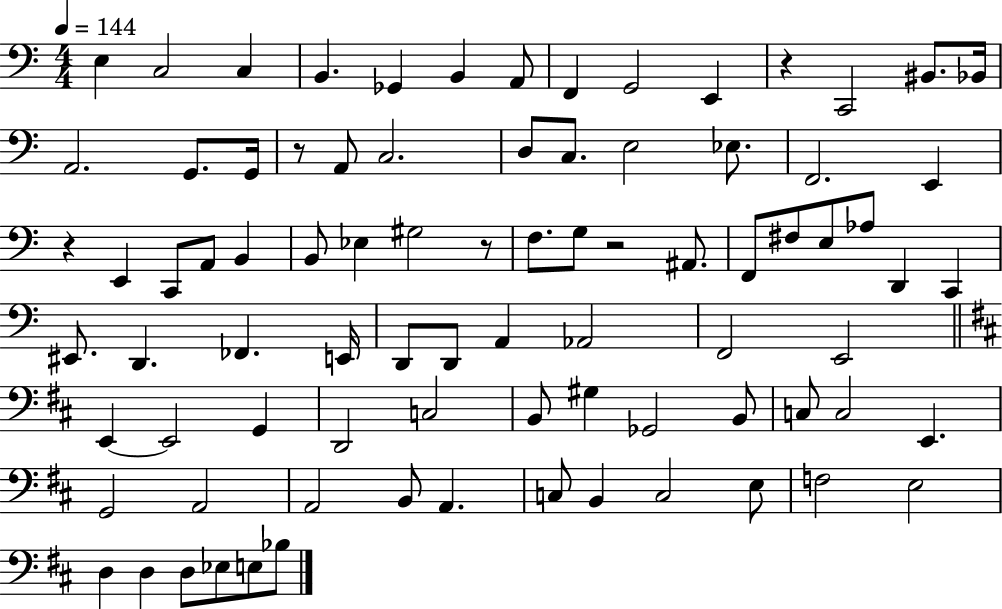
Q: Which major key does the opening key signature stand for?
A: C major